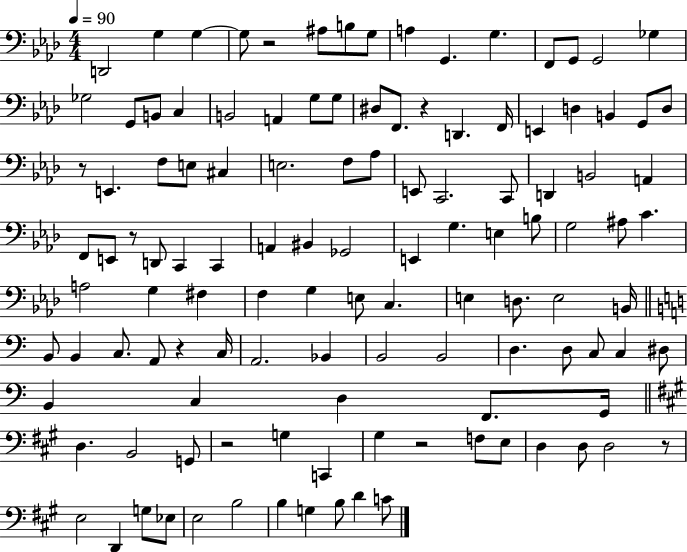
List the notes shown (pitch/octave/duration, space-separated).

D2/h G3/q G3/q G3/e R/h A#3/e B3/e G3/e A3/q G2/q. G3/q. F2/e G2/e G2/h Gb3/q Gb3/h G2/e B2/e C3/q B2/h A2/q G3/e G3/e D#3/e F2/e. R/q D2/q. F2/s E2/q D3/q B2/q G2/e D3/e R/e E2/q. F3/e E3/e C#3/q E3/h. F3/e Ab3/e E2/e C2/h. C2/e D2/q B2/h A2/q F2/e E2/e R/e D2/e C2/q C2/q A2/q B#2/q Gb2/h E2/q G3/q. E3/q B3/e G3/h A#3/e C4/q. A3/h G3/q F#3/q F3/q G3/q E3/e C3/q. E3/q D3/e. E3/h B2/s B2/e B2/q C3/e. A2/e R/q C3/s A2/h. Bb2/q B2/h B2/h D3/q. D3/e C3/e C3/q D#3/e B2/q C3/q D3/q F2/e. G2/s D3/q. B2/h G2/e R/h G3/q C2/q G#3/q R/h F3/e E3/e D3/q D3/e D3/h R/e E3/h D2/q G3/e Eb3/e E3/h B3/h B3/q G3/q B3/e D4/q C4/e